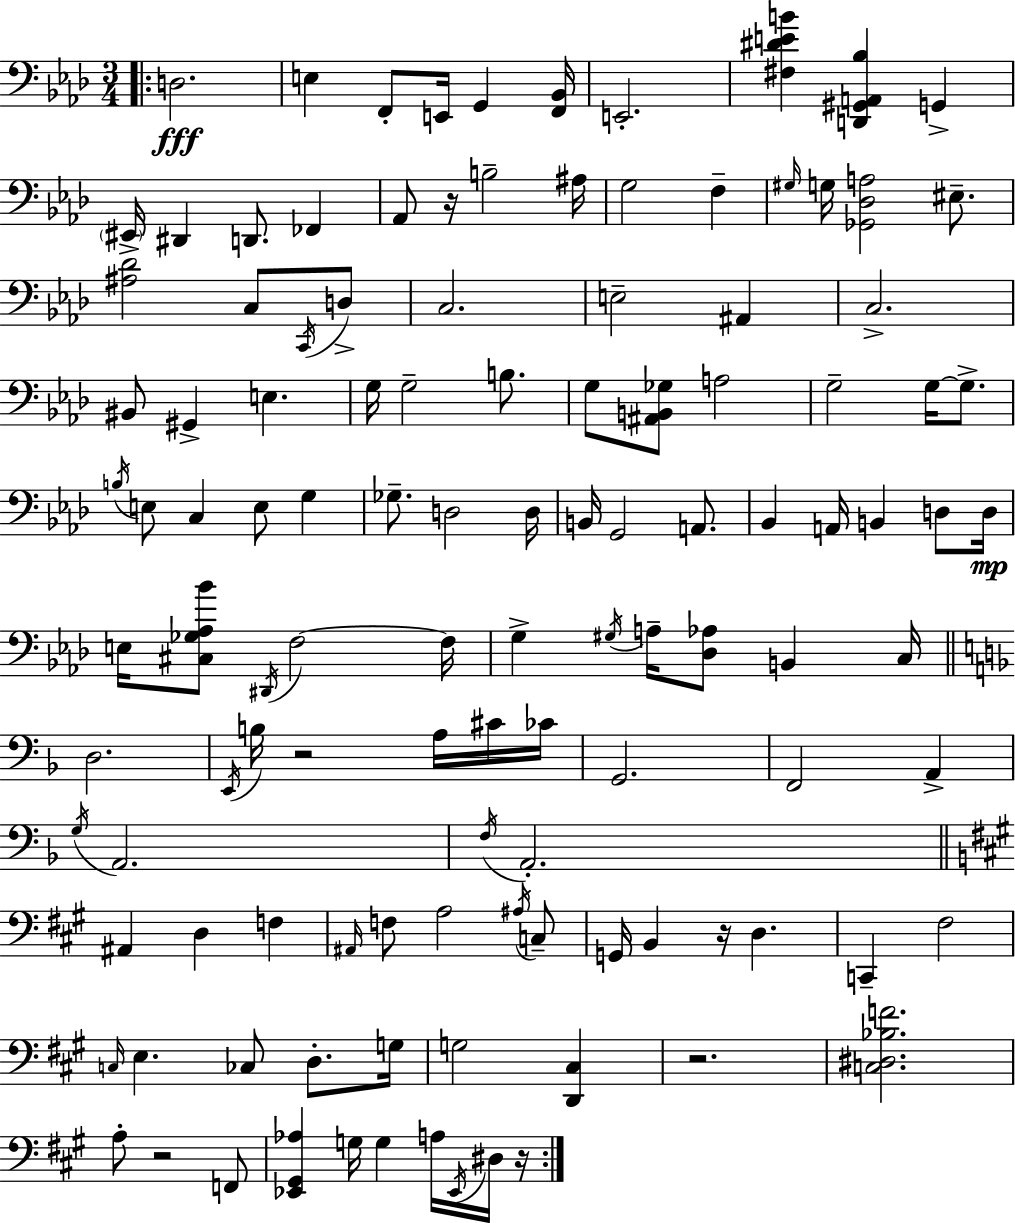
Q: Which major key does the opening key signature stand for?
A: Ab major